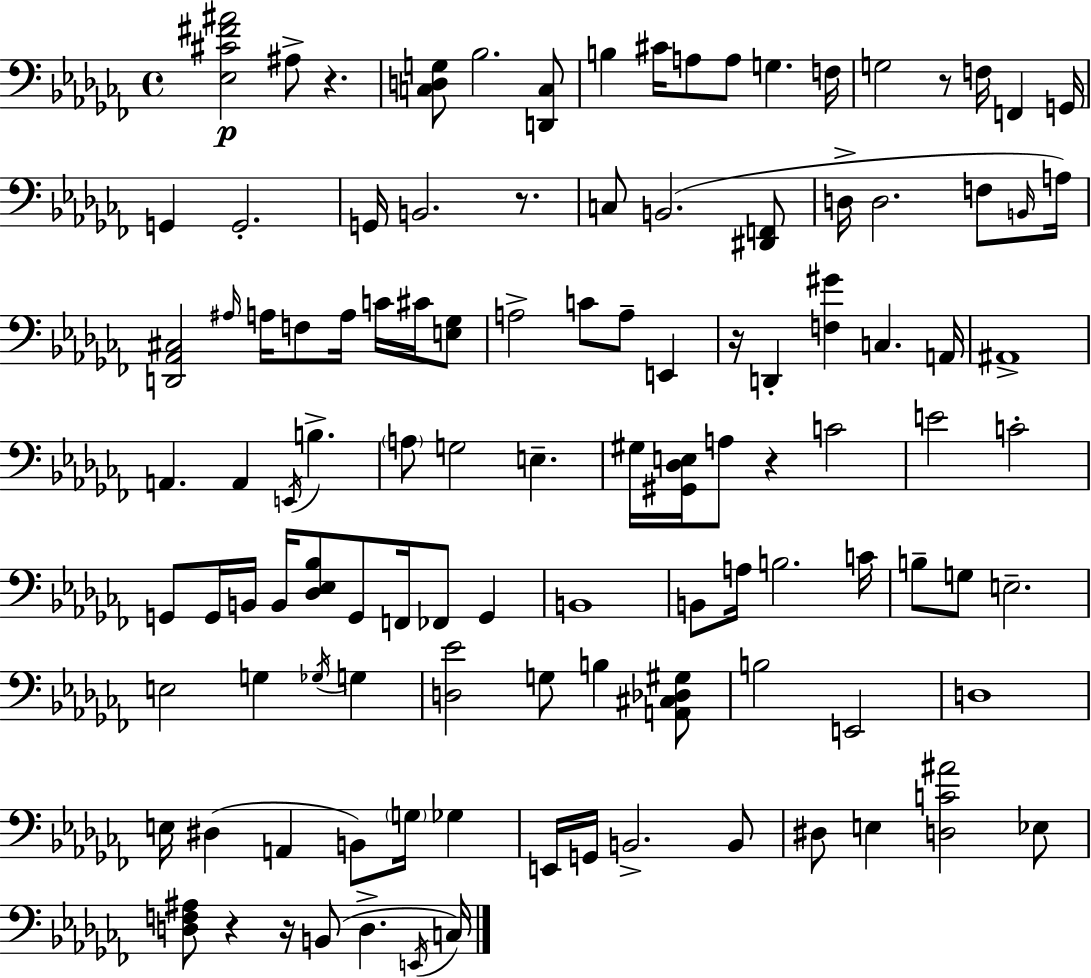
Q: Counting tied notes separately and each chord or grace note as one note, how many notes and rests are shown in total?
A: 111